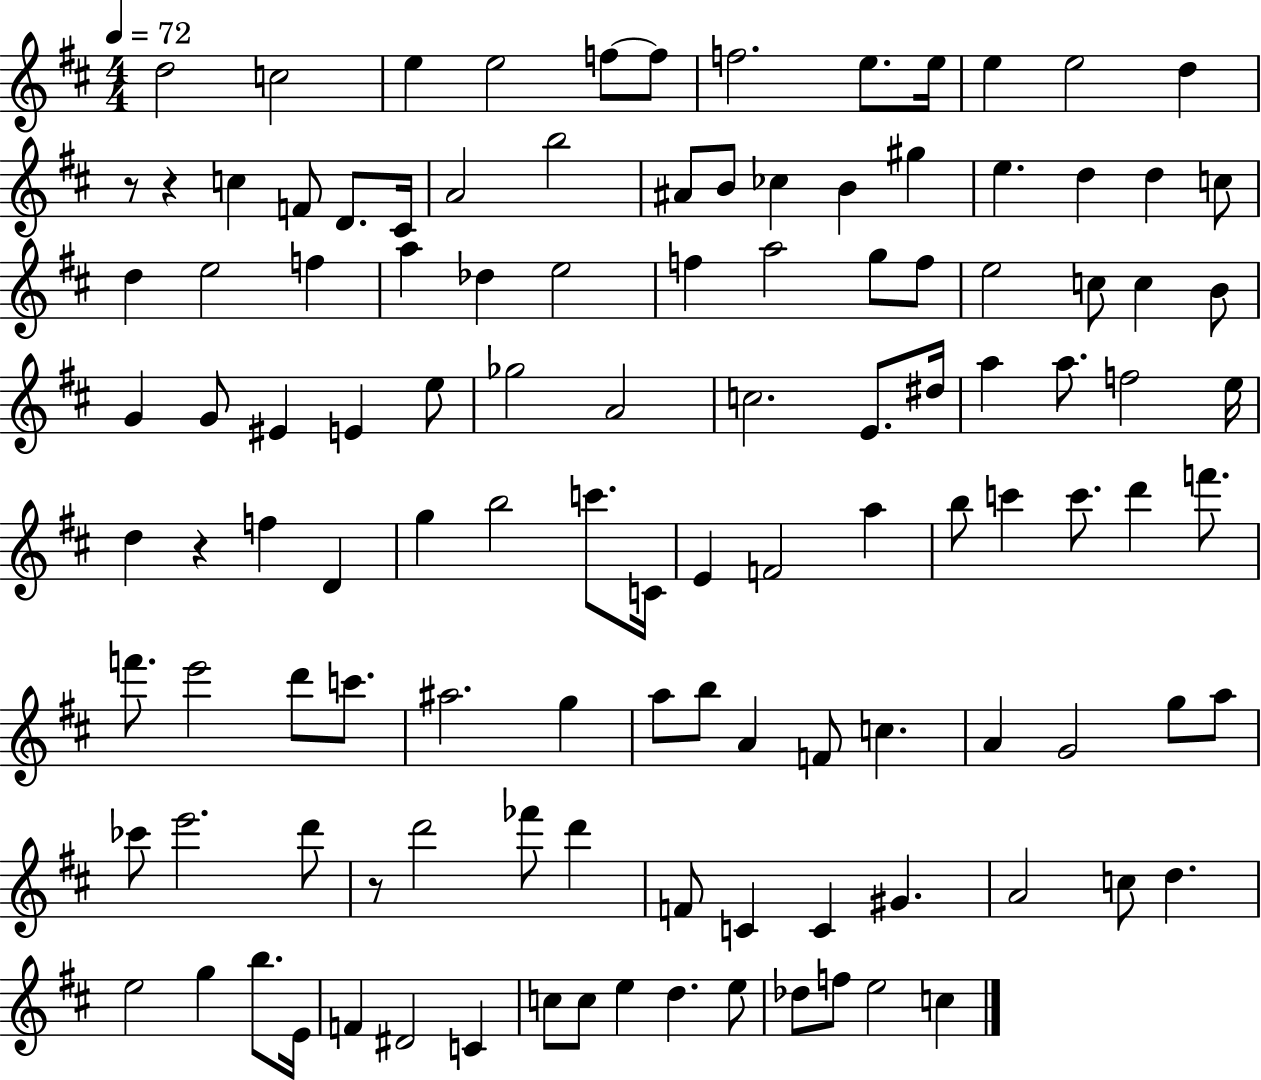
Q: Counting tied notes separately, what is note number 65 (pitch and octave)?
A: A5